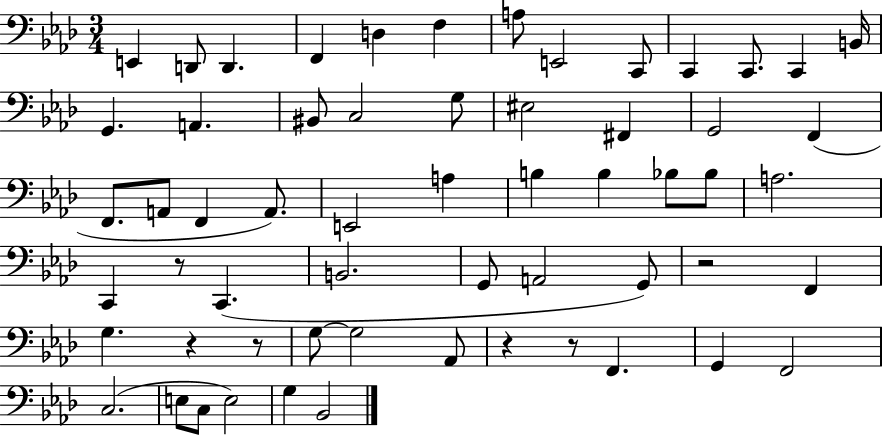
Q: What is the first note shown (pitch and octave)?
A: E2